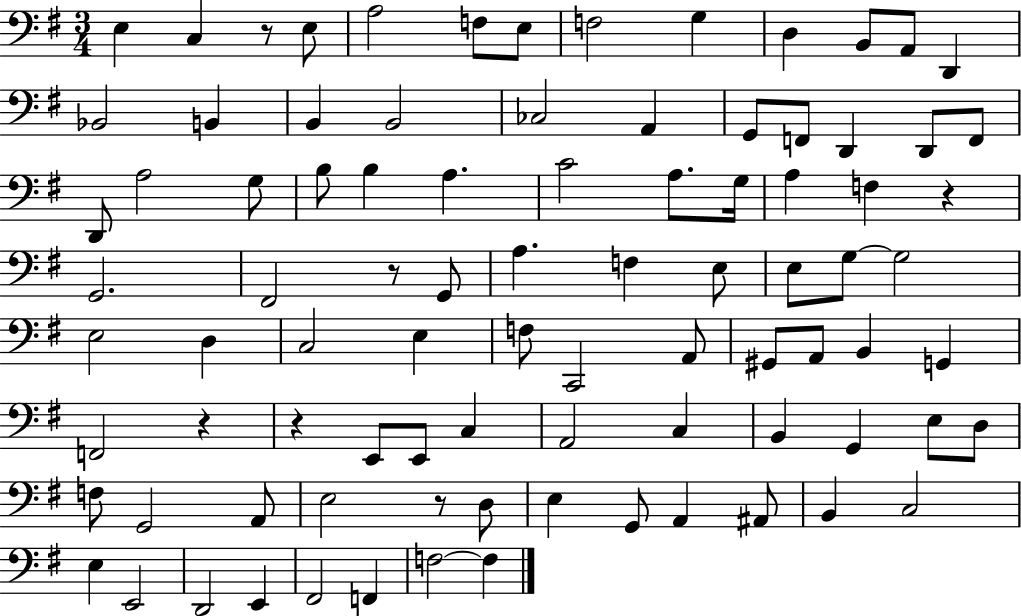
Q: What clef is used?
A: bass